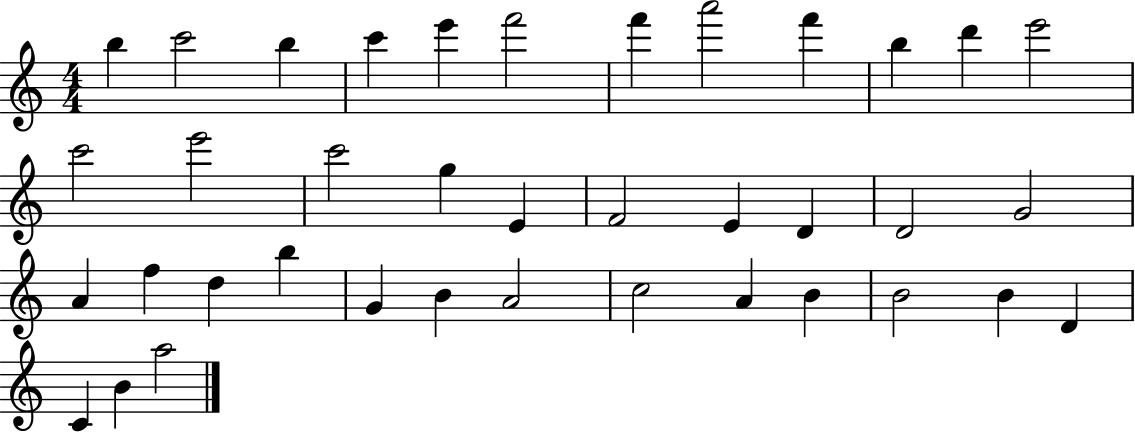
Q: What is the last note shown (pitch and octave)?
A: A5